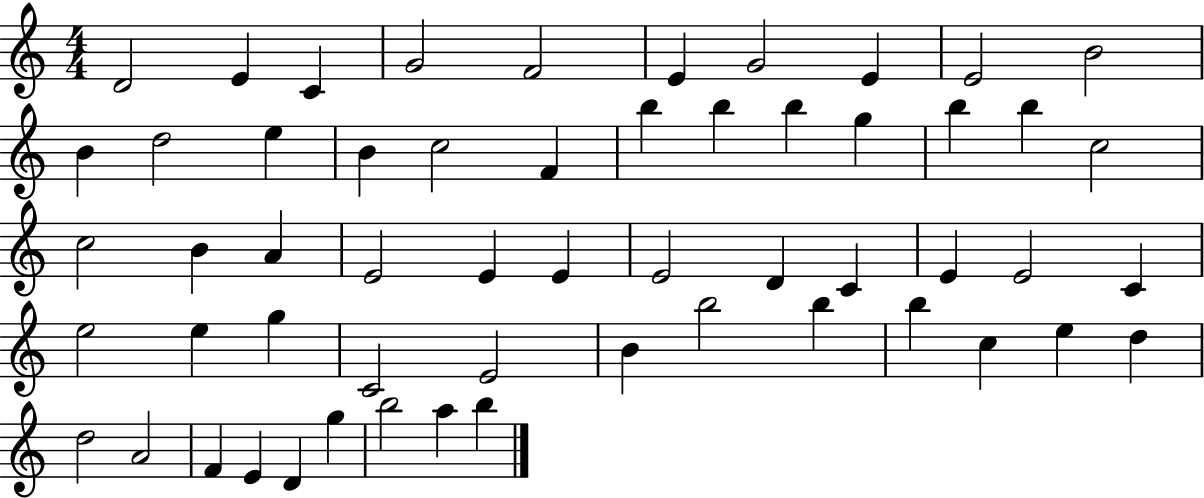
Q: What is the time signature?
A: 4/4